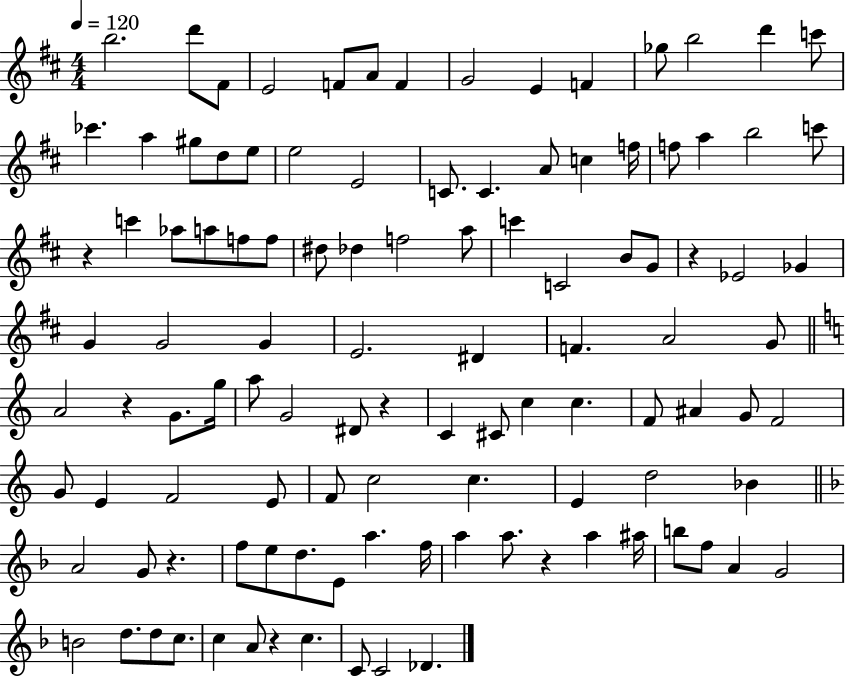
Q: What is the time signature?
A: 4/4